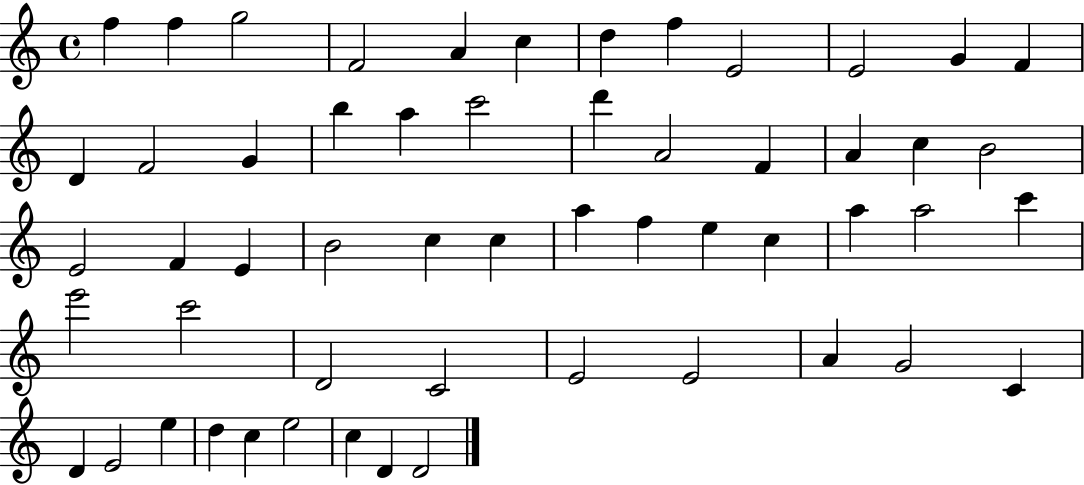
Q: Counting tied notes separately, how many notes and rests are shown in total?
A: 55